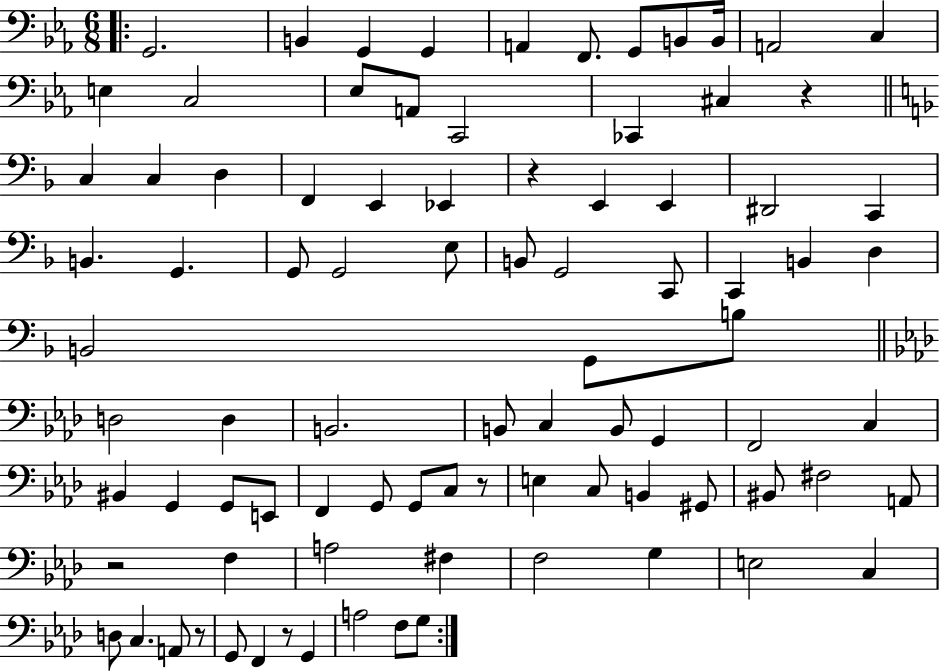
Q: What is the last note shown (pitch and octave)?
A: G3